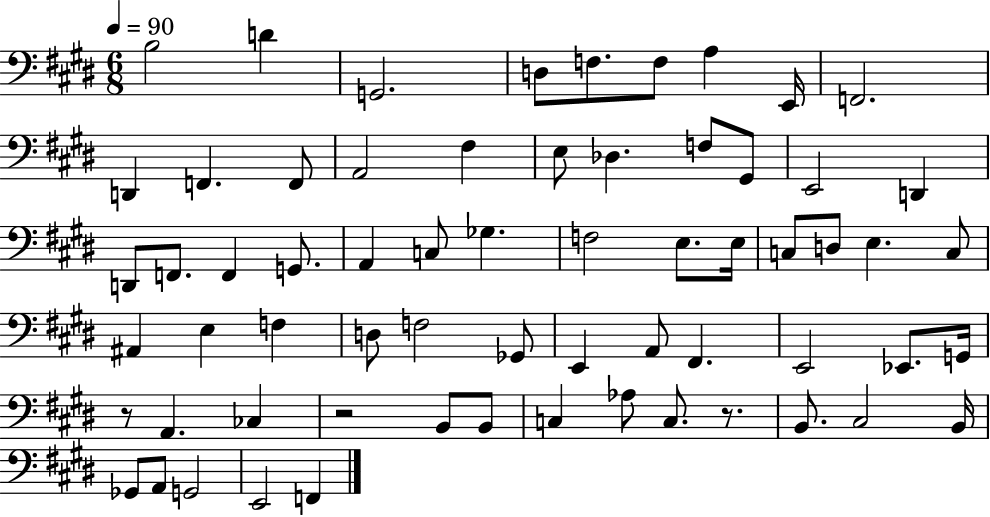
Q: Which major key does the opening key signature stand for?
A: E major